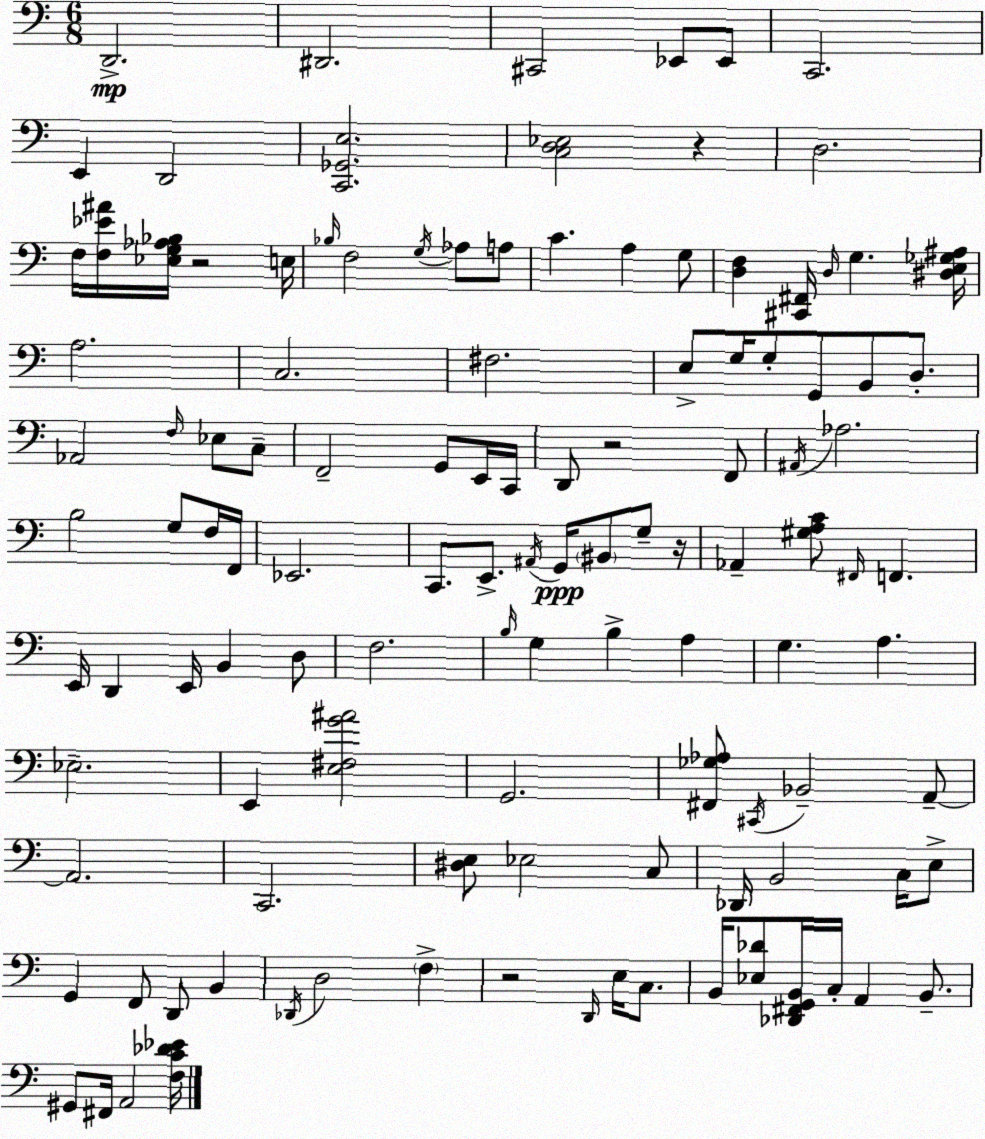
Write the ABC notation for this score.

X:1
T:
M:6/8
L:1/8
K:Am clef=bass
!mp!!accent!D,,6 | ^D,,6 | ^C,,4 _E,, _E,, | C,,6 |
E,,2 D,,4 | [C,,_G,,E,]6 | [C,D,_E,]4 z2 | D,6 |
F,/2 [F,_E^A]/2 [_E,G,_A,_B,]/2 z4 =E,/2 | {_B,/2} F,4 {/G,/2} _A, =A, | C3 A,2 G, | [D,F,]2 [^C,,^F,,]/2 {D,/2} G,3 [^D,E,_G,^A,]/2 |
A,6 | C,6 | ^F,6 | !accent!E, G,/2 .G, G,, B,, .D,3/2 |
_A,,4 {F,/2} _E, !tenuto!C, | !tenuto!F,,4 G,, E,,/2 C,,/2 | D,, z4 F,, | {/^A,,/2} _A,6 |
B,4 G, F,/2 F,,/2 | _E,,6 | C,,3/2 !accent!E,,3/2 {/^A,,/2} !ppp!G,,/2 ^B,, !tenuto!G, z/2 | !tenuto!_A,,2 [^G,=A,C] {^F,,/2} =F,,3 |
E,,/2 D,,2 E,,/2 B,,2 D, | F,6 | {B,/2} G,2 !accent!B,2 A,2 | G,3 A,3 |
!tenuto!_E,6 | E,,2 [E,^F,G^A]4 | G,,6 | [^F,,_G,_A,] {/^C,,/2} !tenuto!_B,,4 !tenuto!=A,,- |
A,,6 | C,,6 | [^D,E,] _E,4 C, | _D,,/2 B,,4 C,/2 !accent!E, |
G,,2 F,, D,, B,,2 | {/_D,,/2} =D,4 !accent!F,2 | z4 {D,,/2} E,/2 C,3/2 | B,,/2 [_E,_D] [_D,,^F,,G,,B,,]/2 .C,/2 A,,2 !tenuto!B,,3/2 |
^G,, ^F,,/2 A,,4 [=F,C_D_E]/2 |]